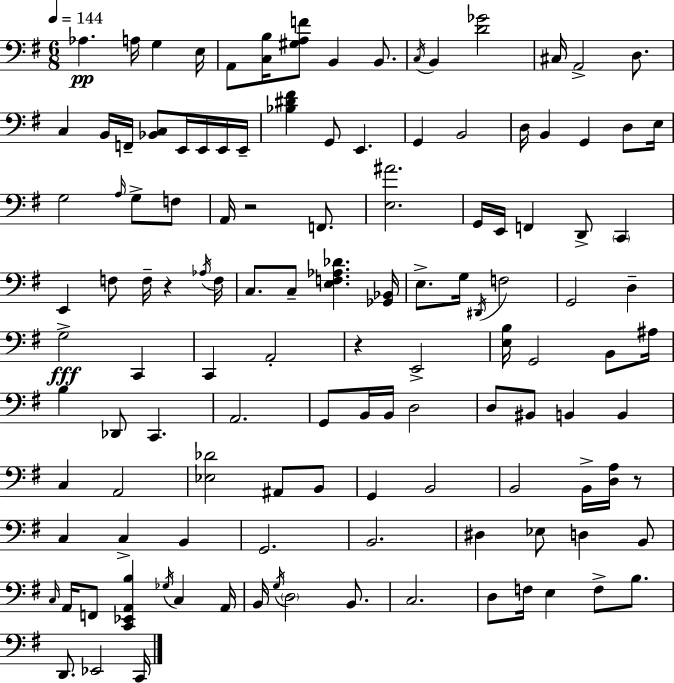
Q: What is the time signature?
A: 6/8